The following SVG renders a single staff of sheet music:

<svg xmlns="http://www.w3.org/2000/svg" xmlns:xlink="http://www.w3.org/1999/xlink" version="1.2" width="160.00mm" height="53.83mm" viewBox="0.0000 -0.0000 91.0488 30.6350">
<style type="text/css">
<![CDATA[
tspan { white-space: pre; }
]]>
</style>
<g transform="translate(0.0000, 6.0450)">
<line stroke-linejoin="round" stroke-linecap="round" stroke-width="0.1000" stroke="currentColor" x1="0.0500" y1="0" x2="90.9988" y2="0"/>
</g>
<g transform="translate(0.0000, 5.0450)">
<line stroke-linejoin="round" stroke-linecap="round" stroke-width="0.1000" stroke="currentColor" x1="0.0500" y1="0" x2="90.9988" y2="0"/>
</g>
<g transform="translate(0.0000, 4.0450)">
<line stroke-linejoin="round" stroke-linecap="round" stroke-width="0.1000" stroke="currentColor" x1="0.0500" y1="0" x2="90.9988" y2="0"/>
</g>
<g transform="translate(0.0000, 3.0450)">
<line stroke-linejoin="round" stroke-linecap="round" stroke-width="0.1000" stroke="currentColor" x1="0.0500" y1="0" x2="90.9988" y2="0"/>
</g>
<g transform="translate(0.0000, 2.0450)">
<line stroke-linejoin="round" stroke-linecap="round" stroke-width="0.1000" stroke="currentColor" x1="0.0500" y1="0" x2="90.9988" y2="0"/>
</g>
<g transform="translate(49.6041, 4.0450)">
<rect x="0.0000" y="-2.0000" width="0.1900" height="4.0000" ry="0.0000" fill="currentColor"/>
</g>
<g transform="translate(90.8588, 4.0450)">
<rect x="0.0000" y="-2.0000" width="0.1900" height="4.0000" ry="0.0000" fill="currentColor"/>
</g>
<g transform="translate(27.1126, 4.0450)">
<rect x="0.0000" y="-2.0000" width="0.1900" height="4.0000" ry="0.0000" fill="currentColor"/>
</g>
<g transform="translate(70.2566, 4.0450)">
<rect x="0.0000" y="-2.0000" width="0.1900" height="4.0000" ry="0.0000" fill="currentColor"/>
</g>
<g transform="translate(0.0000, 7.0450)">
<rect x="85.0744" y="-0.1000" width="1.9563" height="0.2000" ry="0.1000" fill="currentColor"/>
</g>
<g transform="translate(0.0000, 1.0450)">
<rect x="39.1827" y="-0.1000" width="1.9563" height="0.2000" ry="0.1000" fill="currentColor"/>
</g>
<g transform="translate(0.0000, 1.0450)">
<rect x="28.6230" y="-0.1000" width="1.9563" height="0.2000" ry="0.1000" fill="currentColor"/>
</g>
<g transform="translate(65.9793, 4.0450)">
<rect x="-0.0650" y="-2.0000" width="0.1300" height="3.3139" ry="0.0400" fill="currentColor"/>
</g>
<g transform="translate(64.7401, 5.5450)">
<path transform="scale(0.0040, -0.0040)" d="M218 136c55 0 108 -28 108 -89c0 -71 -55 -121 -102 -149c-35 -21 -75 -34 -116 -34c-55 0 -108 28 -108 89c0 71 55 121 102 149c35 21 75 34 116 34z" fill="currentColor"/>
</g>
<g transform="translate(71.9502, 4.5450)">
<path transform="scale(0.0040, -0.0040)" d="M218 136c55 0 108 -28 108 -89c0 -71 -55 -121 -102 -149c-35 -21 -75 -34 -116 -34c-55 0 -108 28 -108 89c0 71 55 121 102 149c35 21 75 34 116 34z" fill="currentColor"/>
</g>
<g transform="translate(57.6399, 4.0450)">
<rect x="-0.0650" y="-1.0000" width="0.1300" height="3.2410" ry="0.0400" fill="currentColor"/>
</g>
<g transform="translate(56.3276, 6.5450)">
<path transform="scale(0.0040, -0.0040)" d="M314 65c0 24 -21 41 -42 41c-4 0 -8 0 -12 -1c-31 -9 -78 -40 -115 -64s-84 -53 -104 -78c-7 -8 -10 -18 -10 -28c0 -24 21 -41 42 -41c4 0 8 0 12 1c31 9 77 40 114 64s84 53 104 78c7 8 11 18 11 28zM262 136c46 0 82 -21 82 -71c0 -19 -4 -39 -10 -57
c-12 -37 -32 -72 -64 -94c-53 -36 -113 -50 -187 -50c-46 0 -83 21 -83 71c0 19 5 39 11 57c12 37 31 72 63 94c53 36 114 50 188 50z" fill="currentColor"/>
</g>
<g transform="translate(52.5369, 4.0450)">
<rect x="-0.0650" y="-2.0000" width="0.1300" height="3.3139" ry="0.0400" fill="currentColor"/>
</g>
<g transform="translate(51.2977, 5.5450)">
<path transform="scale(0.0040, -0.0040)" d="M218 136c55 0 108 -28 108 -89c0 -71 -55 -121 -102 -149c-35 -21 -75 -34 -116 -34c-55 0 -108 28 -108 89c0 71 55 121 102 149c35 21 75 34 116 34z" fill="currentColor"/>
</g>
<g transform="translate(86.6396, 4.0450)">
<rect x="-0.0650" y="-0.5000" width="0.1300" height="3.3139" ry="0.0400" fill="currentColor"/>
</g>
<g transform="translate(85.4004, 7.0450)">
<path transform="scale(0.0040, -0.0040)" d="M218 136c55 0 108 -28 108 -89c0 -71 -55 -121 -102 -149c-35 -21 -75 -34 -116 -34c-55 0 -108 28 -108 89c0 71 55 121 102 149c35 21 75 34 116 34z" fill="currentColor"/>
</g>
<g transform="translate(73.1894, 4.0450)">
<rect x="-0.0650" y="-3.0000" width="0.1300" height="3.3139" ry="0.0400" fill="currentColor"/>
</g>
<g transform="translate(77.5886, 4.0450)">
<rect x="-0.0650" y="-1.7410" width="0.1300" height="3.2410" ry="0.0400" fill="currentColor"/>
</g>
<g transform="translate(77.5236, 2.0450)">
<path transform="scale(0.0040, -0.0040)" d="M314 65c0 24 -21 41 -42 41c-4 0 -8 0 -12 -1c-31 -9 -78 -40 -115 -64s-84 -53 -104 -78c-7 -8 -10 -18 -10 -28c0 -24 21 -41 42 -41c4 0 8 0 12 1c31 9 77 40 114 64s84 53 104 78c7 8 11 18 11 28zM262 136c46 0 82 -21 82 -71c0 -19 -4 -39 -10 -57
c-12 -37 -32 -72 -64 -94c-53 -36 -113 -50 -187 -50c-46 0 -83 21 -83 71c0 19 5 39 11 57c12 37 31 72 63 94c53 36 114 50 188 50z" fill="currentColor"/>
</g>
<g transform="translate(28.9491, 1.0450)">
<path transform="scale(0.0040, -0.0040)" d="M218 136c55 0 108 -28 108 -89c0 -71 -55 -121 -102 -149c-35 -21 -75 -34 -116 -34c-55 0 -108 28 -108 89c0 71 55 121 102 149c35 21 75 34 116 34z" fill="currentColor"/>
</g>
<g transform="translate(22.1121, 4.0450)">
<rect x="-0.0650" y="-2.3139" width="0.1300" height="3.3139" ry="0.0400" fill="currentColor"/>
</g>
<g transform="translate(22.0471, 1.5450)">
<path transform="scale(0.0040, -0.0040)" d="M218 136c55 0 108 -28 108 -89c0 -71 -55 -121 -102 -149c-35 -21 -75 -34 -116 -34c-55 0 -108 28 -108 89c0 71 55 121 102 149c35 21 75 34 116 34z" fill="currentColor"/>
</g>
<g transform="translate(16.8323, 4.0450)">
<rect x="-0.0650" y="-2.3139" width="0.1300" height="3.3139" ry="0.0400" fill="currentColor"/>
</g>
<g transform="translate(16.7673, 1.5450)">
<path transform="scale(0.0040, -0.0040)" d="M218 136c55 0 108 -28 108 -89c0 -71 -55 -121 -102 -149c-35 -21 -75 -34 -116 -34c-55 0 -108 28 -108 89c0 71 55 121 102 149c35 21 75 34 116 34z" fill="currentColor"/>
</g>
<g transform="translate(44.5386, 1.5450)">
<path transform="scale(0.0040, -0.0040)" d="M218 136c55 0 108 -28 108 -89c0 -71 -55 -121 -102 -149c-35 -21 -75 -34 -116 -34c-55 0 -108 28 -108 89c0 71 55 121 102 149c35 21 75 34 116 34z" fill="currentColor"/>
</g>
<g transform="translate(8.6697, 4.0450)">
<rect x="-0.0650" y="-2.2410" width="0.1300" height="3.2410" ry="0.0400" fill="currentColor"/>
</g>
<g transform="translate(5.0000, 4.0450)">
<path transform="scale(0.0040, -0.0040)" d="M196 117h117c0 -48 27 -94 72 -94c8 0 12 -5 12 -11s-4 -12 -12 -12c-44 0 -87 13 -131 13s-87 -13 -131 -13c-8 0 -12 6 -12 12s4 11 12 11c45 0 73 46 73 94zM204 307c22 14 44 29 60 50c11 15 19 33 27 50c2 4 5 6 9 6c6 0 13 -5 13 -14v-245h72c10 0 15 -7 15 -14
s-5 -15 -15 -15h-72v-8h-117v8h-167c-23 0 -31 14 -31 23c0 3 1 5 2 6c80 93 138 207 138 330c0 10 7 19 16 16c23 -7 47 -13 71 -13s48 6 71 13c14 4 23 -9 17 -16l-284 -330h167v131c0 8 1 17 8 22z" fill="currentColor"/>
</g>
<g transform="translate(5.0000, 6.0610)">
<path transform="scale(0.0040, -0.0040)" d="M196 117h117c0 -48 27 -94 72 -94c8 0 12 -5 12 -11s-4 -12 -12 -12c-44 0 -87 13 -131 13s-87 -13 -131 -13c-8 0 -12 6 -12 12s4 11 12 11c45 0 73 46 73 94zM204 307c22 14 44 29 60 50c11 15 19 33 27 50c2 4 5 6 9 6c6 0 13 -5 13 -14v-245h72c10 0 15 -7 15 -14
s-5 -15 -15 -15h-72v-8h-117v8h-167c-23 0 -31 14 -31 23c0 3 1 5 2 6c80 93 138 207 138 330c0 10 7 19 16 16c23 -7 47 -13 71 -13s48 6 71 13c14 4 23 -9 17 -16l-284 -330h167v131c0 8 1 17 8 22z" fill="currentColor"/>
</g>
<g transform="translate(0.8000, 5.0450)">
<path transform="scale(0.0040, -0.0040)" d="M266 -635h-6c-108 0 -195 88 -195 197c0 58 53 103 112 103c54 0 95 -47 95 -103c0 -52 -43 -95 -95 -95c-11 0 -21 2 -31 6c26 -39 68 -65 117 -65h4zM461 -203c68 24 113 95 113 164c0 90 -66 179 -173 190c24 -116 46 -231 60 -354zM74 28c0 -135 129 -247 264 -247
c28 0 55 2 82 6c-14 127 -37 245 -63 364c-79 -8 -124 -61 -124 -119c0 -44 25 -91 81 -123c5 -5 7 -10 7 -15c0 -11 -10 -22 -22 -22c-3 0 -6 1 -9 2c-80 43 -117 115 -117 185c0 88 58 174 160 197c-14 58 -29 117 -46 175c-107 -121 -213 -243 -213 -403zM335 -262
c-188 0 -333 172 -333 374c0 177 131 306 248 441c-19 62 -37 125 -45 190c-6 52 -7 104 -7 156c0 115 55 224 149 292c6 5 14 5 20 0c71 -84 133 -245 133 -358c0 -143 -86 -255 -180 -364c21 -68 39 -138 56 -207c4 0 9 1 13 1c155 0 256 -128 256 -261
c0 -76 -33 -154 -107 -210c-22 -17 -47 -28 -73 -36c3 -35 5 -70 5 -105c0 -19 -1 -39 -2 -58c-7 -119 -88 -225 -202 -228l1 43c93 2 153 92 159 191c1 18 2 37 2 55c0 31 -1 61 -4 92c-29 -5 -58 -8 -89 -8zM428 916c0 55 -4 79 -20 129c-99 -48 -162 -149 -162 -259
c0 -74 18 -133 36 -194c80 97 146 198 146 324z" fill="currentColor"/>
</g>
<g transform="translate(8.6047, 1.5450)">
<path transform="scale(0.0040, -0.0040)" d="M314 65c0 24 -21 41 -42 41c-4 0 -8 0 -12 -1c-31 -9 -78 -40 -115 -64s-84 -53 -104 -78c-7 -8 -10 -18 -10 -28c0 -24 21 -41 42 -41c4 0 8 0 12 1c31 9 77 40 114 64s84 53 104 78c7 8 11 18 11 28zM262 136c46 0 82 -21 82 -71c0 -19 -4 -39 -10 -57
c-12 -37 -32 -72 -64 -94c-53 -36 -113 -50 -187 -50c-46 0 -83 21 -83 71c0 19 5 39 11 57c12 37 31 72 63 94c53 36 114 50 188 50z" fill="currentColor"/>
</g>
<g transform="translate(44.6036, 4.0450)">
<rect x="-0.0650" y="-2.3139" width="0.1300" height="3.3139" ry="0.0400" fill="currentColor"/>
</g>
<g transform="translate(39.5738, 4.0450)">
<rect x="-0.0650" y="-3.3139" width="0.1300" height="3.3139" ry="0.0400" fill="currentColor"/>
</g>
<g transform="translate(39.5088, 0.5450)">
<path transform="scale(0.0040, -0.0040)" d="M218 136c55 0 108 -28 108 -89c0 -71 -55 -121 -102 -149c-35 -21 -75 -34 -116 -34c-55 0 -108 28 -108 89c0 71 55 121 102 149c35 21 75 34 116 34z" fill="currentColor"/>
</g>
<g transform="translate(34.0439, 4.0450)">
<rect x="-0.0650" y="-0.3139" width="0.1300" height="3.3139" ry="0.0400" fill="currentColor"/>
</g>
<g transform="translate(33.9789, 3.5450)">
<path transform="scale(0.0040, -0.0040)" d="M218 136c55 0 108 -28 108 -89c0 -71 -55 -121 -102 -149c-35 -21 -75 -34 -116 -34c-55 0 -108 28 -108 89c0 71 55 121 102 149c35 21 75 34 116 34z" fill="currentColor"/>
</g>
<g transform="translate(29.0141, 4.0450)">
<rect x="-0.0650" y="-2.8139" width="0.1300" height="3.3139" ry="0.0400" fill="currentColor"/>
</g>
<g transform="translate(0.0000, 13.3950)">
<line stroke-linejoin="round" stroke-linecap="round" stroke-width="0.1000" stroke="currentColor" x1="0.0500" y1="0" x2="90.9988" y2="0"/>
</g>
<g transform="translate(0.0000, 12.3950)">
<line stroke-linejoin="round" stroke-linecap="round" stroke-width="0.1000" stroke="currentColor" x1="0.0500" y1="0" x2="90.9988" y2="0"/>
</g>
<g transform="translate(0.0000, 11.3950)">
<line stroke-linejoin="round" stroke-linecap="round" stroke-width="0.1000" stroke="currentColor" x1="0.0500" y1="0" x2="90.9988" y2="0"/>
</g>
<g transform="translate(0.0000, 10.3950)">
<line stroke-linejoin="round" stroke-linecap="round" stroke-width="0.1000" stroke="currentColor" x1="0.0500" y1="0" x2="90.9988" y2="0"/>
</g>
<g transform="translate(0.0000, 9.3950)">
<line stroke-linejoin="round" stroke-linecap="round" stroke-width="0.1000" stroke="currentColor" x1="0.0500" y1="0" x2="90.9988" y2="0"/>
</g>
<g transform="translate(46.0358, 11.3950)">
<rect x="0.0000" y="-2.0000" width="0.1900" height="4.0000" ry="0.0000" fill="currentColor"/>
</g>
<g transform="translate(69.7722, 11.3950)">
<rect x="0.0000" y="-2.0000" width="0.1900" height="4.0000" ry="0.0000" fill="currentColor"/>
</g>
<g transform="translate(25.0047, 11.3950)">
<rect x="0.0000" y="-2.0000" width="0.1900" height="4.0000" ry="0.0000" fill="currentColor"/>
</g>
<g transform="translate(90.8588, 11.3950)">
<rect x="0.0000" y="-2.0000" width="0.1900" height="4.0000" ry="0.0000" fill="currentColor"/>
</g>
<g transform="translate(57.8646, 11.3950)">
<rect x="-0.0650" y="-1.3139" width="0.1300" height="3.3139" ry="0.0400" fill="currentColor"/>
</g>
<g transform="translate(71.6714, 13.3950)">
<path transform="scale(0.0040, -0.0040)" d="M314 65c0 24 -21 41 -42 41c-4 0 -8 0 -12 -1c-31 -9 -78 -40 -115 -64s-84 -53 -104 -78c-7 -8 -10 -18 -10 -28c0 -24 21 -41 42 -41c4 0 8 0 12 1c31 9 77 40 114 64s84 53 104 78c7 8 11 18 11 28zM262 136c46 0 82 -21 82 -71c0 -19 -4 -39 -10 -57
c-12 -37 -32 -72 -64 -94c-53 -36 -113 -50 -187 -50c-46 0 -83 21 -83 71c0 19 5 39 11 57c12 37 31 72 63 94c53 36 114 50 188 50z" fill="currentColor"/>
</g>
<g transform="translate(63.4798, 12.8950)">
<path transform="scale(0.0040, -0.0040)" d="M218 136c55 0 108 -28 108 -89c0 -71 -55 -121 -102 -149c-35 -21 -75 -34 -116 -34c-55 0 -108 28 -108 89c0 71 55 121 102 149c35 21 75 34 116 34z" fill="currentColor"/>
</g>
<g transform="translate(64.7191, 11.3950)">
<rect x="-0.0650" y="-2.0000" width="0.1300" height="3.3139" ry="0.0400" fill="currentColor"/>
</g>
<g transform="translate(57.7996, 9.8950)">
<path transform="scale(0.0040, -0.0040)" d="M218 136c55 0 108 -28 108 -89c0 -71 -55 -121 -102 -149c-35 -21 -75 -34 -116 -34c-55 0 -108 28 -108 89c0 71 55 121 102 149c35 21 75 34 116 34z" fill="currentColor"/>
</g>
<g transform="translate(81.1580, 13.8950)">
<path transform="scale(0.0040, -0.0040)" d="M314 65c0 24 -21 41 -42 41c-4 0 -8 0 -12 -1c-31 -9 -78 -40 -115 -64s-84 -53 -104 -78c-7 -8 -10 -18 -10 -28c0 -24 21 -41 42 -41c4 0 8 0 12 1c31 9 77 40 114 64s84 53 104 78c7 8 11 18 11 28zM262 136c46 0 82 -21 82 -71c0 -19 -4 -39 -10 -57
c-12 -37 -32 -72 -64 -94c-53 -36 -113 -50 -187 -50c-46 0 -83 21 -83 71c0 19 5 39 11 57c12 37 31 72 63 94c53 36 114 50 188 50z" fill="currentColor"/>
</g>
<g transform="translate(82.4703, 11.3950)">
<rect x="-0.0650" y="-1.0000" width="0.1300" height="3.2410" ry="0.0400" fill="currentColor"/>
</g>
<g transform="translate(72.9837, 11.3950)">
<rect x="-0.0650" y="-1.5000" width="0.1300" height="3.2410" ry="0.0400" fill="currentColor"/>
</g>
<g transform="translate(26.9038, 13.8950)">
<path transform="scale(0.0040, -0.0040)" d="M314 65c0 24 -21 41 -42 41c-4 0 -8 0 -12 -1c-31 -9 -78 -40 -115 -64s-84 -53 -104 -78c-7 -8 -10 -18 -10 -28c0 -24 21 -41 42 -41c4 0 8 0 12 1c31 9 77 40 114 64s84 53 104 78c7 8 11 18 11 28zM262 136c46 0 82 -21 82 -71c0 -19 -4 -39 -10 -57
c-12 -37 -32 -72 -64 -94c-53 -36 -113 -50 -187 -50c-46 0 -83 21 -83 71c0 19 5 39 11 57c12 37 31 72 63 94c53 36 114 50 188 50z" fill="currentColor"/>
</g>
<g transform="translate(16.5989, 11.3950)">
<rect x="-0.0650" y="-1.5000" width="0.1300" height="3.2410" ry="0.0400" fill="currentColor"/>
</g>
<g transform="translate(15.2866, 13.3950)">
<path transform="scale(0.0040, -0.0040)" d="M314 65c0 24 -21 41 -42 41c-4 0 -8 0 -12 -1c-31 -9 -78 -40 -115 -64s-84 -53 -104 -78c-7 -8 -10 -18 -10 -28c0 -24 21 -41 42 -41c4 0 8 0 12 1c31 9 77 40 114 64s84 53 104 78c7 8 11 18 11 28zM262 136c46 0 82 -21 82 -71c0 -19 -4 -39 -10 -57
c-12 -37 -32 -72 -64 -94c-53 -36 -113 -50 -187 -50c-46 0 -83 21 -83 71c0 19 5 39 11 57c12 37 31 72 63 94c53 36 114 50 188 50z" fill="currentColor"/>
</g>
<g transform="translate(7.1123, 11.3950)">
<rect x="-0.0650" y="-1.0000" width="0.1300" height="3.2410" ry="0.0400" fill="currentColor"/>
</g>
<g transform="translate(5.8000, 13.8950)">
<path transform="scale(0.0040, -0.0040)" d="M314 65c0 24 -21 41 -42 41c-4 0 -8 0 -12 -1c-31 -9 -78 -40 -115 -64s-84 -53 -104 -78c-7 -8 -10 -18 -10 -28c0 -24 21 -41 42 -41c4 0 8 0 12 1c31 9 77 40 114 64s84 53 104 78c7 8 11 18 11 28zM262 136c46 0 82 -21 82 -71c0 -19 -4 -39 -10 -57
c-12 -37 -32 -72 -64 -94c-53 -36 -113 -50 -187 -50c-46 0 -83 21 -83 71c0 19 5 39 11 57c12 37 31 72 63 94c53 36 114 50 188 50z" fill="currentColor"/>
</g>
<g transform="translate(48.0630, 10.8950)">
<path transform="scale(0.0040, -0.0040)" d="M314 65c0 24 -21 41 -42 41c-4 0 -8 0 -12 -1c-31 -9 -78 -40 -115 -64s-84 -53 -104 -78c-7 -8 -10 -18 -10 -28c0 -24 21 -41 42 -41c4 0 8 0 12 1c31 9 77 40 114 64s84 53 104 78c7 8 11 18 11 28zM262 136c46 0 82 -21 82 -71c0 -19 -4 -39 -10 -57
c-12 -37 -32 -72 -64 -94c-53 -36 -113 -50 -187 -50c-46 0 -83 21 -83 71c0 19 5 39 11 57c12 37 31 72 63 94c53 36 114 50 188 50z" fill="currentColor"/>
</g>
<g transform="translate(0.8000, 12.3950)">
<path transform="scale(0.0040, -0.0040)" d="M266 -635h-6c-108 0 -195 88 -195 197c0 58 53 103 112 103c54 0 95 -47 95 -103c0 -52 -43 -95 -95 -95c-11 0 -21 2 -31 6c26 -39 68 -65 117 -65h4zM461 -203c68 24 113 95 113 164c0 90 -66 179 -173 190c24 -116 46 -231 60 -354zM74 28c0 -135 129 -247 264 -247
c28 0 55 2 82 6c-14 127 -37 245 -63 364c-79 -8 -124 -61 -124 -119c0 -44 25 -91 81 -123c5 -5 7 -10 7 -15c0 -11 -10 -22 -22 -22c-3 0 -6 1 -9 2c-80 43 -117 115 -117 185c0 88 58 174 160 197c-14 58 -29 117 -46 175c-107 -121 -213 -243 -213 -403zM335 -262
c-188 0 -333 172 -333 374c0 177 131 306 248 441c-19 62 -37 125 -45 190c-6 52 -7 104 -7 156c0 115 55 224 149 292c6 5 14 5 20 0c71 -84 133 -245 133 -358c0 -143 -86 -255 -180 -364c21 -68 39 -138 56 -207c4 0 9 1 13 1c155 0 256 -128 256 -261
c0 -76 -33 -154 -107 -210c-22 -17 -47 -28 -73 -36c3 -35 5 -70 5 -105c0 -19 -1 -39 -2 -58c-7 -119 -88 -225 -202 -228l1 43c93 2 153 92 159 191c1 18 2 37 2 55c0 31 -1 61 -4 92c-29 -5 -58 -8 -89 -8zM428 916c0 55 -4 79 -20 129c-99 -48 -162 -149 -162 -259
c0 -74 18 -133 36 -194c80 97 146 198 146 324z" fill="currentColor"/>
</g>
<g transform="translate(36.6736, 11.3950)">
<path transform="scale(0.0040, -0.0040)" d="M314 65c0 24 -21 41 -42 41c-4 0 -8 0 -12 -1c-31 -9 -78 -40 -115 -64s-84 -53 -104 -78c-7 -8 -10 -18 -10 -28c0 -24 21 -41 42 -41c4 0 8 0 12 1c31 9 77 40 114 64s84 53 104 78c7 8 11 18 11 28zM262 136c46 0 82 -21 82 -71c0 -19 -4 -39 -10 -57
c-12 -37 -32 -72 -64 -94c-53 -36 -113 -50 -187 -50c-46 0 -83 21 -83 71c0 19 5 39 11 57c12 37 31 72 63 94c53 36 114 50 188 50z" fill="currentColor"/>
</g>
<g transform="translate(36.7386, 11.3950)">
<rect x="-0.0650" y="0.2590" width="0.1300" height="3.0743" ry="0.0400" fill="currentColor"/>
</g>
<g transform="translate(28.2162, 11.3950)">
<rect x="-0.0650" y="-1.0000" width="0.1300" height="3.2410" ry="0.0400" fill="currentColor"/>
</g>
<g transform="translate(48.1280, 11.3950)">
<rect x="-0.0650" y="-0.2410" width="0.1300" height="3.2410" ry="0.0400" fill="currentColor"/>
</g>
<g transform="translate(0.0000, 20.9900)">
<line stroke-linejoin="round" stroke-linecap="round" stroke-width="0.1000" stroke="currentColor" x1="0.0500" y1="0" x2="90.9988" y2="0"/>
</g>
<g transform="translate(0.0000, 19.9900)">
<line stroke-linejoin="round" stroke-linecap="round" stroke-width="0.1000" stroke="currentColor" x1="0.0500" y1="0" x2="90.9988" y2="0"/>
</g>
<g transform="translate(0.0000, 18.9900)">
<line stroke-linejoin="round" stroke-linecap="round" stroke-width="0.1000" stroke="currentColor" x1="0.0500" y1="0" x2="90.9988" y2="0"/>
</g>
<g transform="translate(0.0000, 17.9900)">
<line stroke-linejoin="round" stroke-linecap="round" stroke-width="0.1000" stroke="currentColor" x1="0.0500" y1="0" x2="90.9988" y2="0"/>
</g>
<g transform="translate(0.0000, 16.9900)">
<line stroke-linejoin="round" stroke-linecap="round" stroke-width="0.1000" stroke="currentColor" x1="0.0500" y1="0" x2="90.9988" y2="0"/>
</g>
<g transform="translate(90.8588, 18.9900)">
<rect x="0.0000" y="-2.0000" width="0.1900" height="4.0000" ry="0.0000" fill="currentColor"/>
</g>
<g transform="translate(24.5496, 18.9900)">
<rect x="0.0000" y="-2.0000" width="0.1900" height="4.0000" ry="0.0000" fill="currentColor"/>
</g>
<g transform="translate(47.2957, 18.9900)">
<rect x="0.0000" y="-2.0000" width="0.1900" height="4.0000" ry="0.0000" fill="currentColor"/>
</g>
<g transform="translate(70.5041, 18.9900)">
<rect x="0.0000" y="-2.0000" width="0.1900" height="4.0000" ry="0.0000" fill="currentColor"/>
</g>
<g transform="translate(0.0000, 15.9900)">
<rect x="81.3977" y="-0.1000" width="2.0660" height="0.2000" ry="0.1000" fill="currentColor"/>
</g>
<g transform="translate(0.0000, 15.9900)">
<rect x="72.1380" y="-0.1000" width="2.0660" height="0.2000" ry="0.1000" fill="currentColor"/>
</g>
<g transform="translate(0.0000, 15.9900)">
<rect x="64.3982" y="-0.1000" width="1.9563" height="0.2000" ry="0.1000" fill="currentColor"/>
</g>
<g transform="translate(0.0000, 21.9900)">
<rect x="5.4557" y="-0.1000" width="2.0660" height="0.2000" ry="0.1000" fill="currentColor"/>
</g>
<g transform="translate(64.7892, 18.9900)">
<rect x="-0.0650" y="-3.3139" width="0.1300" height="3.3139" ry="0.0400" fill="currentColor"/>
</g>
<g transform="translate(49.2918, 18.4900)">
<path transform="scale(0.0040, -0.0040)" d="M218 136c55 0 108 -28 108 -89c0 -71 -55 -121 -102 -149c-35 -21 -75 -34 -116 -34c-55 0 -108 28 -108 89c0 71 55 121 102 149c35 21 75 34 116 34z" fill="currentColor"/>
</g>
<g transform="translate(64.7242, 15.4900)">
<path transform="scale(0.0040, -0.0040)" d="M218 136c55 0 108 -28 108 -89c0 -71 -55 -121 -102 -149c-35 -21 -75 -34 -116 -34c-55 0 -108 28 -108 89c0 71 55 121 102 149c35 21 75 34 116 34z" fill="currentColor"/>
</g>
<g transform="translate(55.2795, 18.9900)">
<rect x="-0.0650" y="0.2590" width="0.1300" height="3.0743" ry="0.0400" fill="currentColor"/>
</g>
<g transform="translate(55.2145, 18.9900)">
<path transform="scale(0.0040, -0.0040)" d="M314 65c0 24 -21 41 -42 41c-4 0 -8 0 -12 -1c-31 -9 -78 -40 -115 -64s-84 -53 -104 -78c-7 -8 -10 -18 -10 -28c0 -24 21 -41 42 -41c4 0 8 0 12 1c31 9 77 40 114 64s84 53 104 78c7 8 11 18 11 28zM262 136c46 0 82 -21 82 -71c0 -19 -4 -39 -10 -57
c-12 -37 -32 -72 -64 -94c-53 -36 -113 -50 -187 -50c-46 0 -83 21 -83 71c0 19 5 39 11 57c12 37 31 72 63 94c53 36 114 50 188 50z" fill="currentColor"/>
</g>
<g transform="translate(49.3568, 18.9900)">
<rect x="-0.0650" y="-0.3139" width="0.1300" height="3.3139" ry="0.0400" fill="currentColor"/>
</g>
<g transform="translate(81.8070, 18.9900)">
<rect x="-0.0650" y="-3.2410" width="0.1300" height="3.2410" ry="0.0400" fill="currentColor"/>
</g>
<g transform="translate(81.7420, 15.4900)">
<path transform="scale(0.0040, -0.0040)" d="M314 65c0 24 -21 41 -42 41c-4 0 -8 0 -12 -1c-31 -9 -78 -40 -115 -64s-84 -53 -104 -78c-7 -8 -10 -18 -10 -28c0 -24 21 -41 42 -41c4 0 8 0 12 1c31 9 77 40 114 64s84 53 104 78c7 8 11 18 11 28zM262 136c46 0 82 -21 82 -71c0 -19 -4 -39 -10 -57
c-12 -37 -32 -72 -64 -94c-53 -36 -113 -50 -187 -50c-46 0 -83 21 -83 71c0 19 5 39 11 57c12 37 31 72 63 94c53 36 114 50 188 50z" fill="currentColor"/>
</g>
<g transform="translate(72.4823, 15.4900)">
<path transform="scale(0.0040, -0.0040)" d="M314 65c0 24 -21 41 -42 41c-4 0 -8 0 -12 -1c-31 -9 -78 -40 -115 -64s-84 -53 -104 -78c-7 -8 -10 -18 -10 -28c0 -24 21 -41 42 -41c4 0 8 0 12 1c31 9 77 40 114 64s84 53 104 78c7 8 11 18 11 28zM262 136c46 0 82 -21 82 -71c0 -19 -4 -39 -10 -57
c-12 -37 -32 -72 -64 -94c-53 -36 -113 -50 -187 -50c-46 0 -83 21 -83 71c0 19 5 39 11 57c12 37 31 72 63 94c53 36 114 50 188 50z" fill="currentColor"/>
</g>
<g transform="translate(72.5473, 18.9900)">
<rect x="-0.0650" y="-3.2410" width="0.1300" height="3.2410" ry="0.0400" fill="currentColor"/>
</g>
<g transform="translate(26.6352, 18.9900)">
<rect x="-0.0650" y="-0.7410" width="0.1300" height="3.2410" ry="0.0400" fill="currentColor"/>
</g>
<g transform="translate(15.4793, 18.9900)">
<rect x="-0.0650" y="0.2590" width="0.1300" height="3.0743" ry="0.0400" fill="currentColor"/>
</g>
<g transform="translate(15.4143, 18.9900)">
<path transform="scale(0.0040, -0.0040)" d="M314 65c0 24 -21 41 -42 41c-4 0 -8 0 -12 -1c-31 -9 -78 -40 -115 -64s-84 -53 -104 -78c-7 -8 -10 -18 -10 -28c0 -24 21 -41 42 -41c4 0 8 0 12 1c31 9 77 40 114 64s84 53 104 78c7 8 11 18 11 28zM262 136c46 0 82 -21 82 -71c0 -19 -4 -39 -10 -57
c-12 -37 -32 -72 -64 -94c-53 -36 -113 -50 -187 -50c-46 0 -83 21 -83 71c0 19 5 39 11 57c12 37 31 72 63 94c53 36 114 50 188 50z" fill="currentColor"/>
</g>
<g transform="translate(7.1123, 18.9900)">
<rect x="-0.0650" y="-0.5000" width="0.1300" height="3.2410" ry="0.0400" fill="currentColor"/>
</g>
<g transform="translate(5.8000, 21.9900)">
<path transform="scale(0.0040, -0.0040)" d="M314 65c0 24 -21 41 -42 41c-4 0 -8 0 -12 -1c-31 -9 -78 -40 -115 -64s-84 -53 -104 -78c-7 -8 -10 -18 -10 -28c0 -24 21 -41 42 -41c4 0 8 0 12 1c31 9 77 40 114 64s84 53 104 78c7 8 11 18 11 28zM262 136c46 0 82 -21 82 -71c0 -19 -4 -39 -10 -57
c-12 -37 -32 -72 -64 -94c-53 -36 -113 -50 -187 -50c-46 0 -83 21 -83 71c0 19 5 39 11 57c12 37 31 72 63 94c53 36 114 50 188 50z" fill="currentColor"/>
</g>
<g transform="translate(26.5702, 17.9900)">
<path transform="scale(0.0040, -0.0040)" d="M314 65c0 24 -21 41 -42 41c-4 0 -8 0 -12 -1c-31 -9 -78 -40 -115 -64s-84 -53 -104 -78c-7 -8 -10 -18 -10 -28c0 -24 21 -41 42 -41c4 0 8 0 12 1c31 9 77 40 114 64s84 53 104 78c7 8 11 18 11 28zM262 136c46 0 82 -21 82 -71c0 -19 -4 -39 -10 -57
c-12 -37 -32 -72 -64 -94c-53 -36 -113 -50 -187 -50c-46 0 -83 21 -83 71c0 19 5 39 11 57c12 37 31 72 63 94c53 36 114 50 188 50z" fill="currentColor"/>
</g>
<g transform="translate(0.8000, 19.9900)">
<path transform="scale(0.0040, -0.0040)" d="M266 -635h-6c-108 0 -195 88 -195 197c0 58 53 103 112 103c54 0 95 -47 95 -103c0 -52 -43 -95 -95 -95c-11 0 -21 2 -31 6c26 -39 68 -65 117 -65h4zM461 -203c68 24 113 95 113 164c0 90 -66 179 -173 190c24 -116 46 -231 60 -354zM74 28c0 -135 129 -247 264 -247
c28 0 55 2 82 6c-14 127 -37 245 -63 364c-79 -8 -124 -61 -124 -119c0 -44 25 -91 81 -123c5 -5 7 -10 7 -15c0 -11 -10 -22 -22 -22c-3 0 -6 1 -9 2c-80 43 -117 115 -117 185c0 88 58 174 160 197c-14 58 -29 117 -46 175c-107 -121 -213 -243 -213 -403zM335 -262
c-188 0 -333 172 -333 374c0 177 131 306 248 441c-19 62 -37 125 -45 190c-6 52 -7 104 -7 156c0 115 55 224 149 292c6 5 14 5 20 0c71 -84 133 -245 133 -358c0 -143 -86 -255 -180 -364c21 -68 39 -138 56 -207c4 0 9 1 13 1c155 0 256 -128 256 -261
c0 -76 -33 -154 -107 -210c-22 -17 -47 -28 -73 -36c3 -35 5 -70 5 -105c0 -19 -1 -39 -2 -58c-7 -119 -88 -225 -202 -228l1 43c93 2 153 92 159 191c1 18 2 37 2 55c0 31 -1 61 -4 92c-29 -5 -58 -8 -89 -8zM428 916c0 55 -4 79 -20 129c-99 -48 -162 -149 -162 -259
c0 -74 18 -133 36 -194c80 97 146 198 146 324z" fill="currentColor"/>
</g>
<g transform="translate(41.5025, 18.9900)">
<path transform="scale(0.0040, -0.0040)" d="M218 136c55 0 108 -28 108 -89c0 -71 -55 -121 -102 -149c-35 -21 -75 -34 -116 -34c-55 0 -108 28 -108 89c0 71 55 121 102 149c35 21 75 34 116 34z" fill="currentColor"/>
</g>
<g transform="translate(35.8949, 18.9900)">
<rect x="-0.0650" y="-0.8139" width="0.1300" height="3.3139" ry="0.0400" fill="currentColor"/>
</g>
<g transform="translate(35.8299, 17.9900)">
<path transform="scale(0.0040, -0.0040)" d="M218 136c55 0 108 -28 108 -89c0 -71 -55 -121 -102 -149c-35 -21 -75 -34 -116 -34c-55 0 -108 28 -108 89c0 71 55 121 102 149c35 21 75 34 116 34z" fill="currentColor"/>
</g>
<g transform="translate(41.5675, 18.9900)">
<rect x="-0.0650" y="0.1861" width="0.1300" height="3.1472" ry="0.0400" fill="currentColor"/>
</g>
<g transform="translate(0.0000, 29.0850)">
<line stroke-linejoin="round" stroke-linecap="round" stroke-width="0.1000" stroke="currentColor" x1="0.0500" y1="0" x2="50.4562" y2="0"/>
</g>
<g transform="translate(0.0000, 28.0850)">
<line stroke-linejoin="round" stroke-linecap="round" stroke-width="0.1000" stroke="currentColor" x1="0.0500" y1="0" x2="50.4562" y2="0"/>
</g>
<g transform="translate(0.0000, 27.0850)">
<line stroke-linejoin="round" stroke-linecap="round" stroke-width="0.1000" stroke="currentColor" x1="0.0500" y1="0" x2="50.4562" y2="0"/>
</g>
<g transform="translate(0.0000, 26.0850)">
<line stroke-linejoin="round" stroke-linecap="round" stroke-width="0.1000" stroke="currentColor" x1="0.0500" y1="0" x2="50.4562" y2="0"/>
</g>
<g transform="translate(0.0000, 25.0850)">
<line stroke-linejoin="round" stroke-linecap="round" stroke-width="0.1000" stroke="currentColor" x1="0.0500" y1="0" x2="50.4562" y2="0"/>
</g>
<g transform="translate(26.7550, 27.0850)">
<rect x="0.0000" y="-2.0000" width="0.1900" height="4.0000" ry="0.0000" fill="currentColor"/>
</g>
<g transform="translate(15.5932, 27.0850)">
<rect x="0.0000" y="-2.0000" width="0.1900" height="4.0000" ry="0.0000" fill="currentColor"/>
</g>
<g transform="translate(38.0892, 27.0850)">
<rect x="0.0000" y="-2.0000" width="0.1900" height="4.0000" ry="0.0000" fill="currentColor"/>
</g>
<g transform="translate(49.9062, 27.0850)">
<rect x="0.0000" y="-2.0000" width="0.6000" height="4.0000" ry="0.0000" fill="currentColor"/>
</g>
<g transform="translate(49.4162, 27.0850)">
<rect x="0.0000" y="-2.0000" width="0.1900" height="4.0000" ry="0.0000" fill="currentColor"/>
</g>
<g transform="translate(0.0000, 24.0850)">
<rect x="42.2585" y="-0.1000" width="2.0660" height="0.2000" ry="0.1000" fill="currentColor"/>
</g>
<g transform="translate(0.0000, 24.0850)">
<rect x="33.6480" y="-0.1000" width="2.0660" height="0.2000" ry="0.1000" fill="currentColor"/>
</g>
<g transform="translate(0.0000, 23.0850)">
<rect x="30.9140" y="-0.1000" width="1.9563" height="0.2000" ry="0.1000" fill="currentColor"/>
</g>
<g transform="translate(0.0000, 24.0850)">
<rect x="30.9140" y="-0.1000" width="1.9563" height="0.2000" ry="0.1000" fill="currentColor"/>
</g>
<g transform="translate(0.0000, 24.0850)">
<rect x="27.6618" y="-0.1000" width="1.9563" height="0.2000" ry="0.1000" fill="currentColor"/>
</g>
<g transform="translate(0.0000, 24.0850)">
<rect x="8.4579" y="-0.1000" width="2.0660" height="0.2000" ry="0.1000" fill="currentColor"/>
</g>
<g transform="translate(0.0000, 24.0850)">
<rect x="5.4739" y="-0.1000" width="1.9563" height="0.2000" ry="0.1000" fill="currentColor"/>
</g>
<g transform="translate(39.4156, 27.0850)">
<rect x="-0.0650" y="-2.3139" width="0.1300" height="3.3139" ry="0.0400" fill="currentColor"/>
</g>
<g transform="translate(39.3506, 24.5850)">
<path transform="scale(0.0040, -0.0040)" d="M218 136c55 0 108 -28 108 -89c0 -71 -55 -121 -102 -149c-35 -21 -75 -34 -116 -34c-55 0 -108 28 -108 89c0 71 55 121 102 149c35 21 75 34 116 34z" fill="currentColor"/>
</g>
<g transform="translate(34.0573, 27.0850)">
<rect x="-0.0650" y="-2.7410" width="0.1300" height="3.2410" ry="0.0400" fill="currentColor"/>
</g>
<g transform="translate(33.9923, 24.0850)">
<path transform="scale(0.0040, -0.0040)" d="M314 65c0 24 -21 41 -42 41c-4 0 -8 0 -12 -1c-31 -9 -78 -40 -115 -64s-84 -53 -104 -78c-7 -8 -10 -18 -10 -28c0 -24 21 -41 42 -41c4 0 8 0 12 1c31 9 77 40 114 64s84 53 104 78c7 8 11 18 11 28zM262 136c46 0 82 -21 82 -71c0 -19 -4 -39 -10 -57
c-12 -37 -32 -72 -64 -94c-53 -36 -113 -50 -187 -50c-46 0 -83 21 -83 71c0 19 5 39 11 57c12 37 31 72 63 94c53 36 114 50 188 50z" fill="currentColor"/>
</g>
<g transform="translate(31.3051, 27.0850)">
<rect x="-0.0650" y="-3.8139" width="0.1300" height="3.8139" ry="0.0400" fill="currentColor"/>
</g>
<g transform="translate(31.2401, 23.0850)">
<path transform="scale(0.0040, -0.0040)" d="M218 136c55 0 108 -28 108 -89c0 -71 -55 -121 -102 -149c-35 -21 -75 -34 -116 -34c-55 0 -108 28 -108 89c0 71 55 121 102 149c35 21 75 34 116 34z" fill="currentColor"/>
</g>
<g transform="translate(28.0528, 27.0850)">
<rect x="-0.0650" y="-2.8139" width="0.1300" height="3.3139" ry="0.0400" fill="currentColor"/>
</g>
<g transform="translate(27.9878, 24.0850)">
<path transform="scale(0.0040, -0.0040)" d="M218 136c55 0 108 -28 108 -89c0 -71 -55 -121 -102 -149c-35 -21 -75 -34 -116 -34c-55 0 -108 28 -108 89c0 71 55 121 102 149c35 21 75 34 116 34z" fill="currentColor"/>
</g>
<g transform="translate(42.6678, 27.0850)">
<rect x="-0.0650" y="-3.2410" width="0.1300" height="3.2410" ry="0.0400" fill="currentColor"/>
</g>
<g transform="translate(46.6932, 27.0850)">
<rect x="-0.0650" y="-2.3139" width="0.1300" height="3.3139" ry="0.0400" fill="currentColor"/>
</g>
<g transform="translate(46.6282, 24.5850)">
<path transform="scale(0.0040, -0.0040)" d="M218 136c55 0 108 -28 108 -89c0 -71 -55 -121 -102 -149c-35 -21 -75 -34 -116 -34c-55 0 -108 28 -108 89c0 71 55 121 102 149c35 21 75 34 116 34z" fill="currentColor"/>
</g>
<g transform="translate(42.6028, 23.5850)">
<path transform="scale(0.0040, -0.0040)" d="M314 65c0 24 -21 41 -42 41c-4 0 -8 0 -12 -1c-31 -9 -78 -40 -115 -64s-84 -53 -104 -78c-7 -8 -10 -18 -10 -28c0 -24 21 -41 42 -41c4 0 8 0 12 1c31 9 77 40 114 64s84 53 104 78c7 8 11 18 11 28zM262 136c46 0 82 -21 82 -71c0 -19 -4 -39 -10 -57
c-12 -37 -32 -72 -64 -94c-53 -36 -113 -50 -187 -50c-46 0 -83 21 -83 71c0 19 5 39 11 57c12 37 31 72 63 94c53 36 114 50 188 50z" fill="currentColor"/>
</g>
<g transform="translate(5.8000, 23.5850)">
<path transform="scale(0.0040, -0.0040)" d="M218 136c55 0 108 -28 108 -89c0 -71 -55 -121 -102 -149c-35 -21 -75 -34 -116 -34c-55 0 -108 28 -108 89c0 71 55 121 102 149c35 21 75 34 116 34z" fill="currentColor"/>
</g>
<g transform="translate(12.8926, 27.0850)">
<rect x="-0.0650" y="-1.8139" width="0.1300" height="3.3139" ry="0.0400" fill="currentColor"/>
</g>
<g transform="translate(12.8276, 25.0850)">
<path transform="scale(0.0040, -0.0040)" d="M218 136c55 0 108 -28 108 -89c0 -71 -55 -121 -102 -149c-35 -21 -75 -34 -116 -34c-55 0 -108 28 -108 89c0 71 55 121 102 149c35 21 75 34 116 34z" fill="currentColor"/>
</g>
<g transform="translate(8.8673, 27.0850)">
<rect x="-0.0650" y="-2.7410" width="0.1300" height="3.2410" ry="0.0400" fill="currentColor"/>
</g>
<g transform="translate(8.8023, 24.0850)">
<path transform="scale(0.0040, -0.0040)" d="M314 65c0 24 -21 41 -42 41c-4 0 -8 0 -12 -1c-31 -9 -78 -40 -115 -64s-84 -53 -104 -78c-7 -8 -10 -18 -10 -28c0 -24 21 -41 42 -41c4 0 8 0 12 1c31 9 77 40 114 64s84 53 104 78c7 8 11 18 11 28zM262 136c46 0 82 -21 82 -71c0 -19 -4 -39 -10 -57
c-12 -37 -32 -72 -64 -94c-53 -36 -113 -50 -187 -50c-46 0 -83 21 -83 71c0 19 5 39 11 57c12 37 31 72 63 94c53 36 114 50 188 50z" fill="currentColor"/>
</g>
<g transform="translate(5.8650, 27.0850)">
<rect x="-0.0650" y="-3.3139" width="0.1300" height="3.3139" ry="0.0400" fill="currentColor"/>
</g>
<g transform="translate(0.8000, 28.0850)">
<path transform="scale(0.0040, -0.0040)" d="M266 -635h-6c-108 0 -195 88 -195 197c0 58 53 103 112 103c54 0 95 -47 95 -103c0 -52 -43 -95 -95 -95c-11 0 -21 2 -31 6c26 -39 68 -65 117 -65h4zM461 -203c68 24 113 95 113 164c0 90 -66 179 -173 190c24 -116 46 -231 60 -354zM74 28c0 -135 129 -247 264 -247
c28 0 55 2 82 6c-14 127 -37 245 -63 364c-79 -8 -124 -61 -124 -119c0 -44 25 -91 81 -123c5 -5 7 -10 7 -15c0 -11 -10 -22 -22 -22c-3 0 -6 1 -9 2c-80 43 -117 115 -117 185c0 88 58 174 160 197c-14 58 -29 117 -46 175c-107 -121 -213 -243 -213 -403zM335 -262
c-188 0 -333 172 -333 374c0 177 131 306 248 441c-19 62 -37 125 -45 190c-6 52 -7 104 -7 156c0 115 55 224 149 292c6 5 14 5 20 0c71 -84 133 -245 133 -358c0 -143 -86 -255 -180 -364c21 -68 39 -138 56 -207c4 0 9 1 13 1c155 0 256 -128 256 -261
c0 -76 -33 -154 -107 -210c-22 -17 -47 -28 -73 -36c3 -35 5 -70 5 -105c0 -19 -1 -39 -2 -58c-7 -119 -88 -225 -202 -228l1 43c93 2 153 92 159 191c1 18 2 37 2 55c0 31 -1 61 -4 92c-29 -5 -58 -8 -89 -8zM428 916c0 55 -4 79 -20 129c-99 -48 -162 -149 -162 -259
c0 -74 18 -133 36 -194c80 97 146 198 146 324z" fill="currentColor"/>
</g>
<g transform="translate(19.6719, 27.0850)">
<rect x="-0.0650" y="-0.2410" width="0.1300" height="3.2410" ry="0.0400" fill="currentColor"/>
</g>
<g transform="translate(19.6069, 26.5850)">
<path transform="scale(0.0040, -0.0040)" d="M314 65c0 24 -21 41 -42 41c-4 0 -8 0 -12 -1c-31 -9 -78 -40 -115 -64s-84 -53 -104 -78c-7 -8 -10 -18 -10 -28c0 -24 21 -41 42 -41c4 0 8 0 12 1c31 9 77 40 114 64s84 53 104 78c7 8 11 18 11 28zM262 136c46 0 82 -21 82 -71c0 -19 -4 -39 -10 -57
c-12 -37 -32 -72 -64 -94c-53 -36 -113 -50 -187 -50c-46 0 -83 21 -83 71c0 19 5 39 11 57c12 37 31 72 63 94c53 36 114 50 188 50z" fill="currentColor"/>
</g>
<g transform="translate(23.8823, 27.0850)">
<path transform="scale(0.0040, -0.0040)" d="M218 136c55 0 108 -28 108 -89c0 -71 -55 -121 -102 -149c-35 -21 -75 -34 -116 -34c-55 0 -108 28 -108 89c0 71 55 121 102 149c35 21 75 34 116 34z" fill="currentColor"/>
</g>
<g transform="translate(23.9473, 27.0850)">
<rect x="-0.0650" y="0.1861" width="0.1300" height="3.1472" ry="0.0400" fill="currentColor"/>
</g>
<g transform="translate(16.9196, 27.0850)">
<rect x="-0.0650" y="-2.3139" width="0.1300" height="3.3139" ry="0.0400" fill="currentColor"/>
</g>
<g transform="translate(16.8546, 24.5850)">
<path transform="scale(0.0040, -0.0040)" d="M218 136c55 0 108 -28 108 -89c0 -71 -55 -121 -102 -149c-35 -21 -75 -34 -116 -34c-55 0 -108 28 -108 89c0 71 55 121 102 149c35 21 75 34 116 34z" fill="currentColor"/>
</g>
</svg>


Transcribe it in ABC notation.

X:1
T:
M:4/4
L:1/8
K:C
g4 g2 g2 | a2 c2 b2 g2 | F2 D4 F2 | A2 f4 C2 |
D4 E4 | D4 B4 | c4 e2 F2 | E4 D4 |
C4 B4 | d4 d2 B2 | c2 B4 b2 | b4 b4 |
b2 a4 f2 | g2 c4 B2 | a2 c'2 a4 | g2 b4 g2 |]